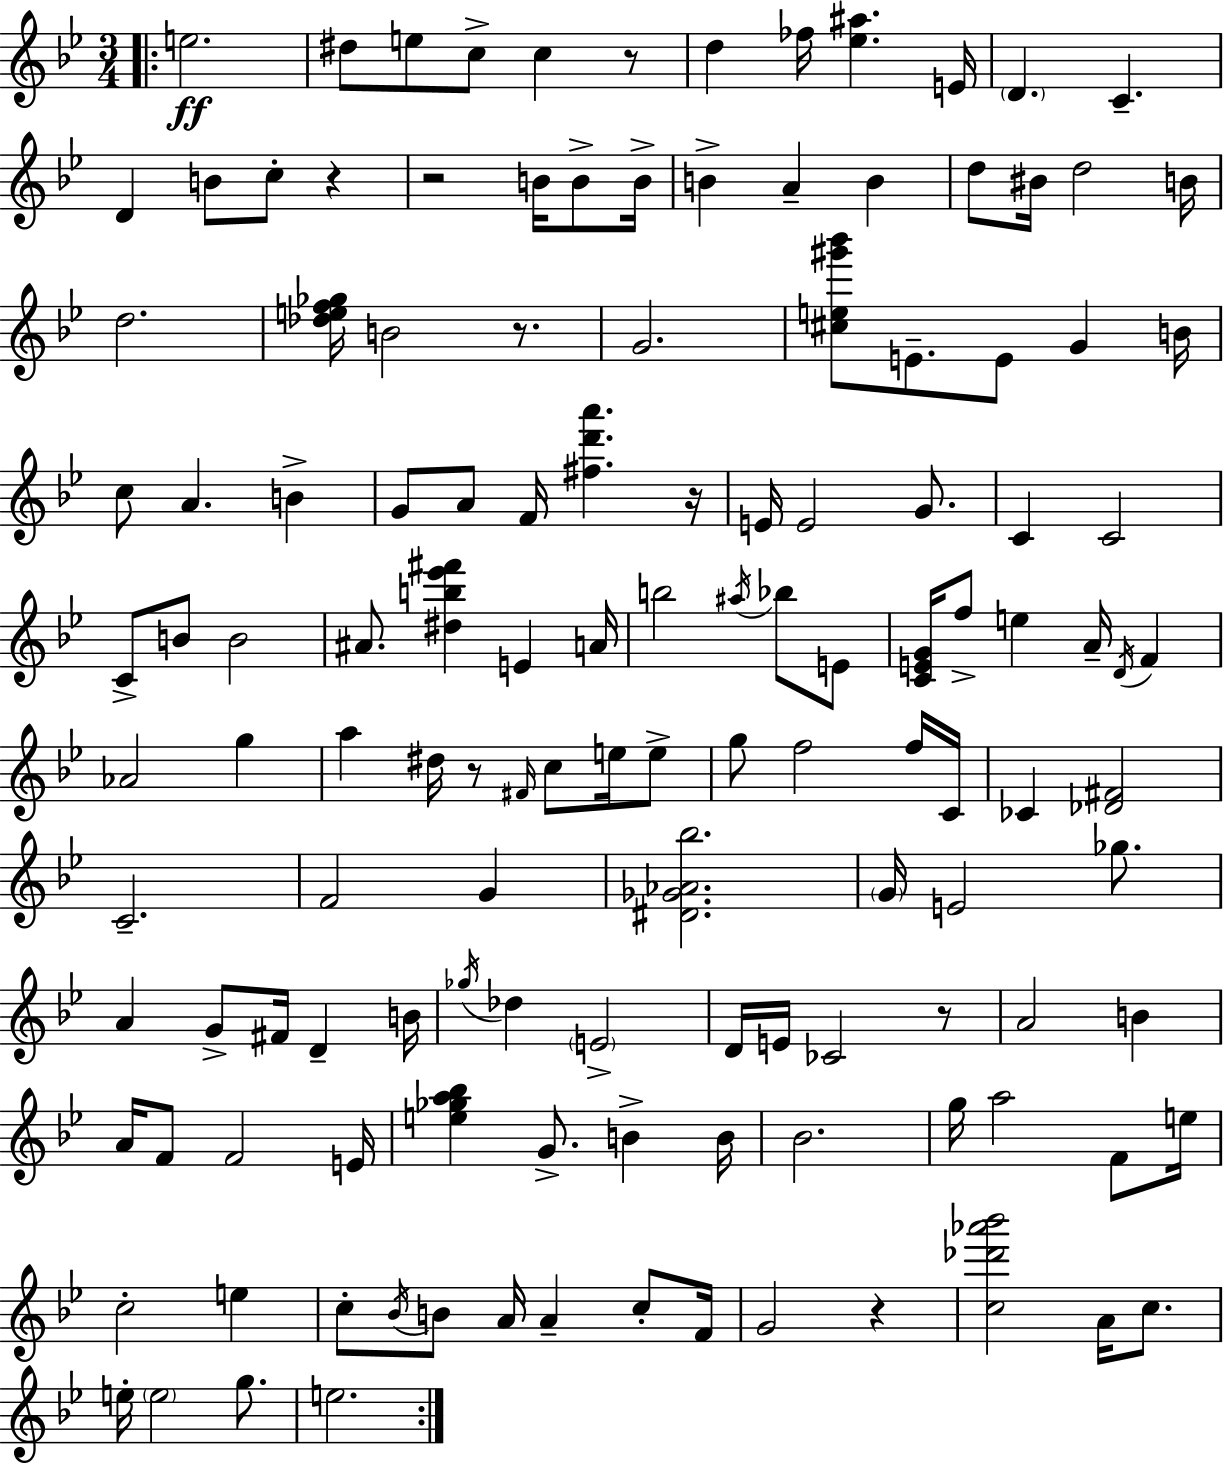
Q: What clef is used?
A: treble